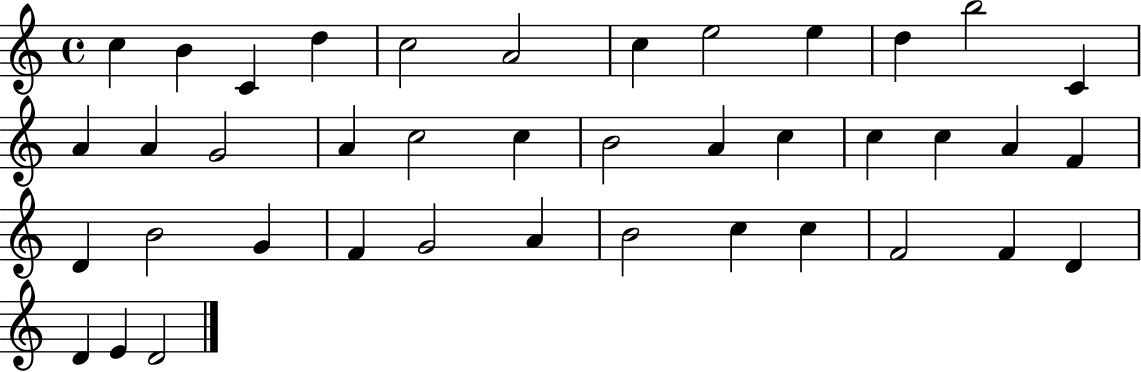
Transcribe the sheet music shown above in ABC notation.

X:1
T:
M:C
L:1/8
K:C
c2 B2 C2 d2 | c4 A4 | c2 e4 e2 | d2 b4 C2 |
A2 A2 G4 | A2 c4 c2 | B4 A2 c2 | c2 c2 A2 F2 |
D2 B4 G2 | F2 G4 A2 | B4 c2 c2 | F4 F2 D2 |
D2 E2 D4 |]